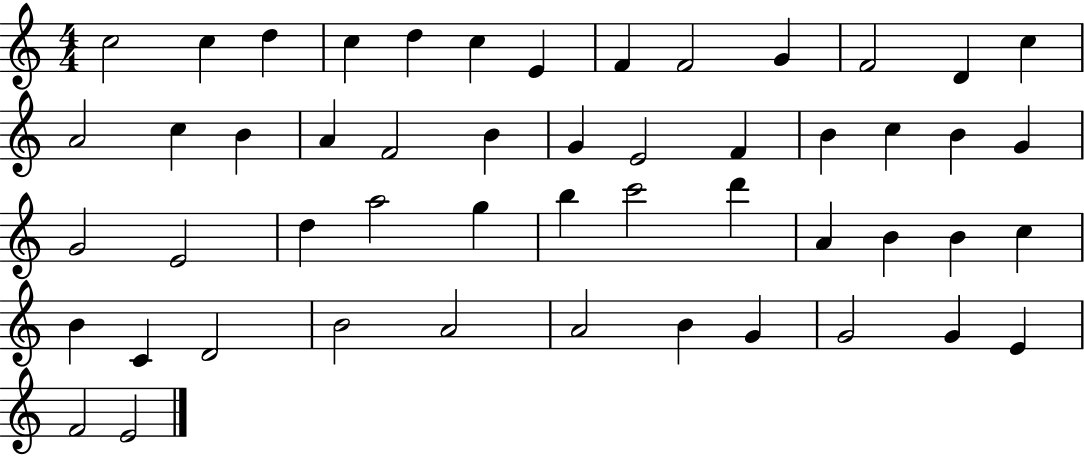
{
  \clef treble
  \numericTimeSignature
  \time 4/4
  \key c \major
  c''2 c''4 d''4 | c''4 d''4 c''4 e'4 | f'4 f'2 g'4 | f'2 d'4 c''4 | \break a'2 c''4 b'4 | a'4 f'2 b'4 | g'4 e'2 f'4 | b'4 c''4 b'4 g'4 | \break g'2 e'2 | d''4 a''2 g''4 | b''4 c'''2 d'''4 | a'4 b'4 b'4 c''4 | \break b'4 c'4 d'2 | b'2 a'2 | a'2 b'4 g'4 | g'2 g'4 e'4 | \break f'2 e'2 | \bar "|."
}